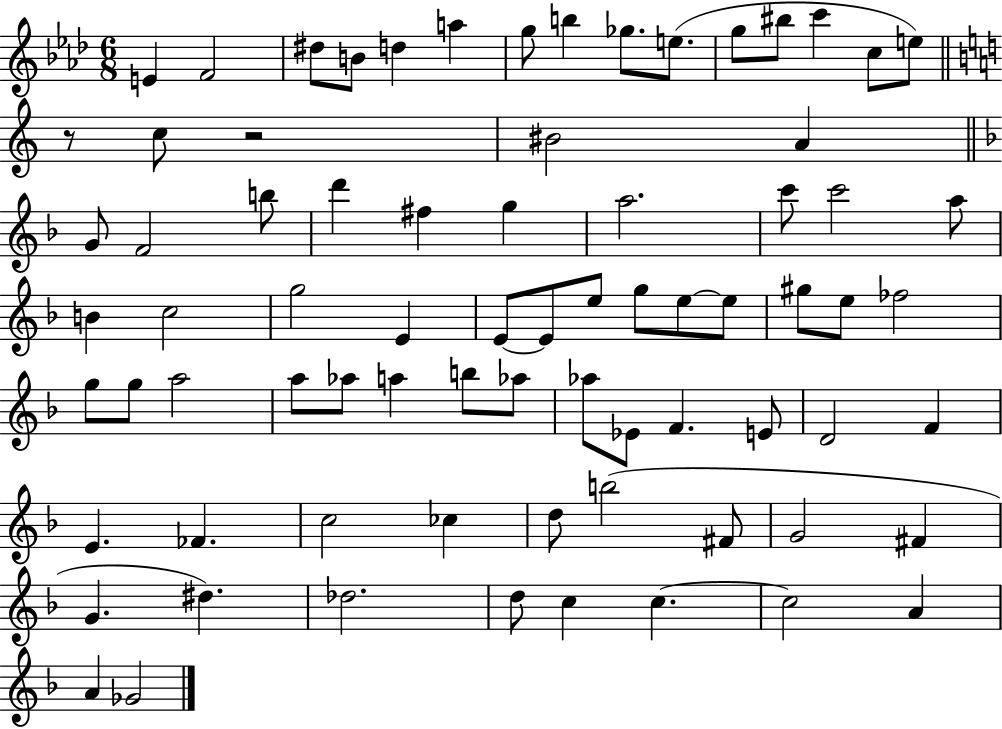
X:1
T:
M:6/8
L:1/8
K:Ab
=E2 F4 | ^d =B =d2 =a2 | g =b2 _g3/2 (=e3/2 | g ^b c'2 c =e) ||
K:C
z c z4 | ^B4 A2 ||
K:Dm
G F4 =b | d'2 ^f2 g2 | a6 | c' c'4 a |
=B2 c4 | g4 E2 | E- E e g e- e | ^g e _f4 |
g g a4 | a _a =a2 =b _a | _a _E F3 =E | D4 F2 |
E3 _F3 | c4 _c2 | d (=b4 ^F | G4 ^F2 |
G3 ^d3) | _d6 | d c2 c3- | c4 A2 |
A2 _G4 |]